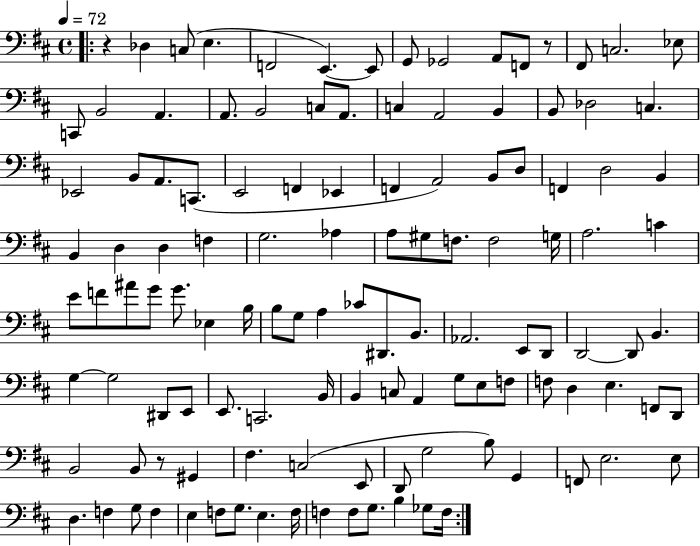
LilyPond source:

{
  \clef bass
  \time 4/4
  \defaultTimeSignature
  \key d \major
  \tempo 4 = 72
  \repeat volta 2 { \bar ".|:" r4 des4 c8( e4. | f,2 e,4.~) e,8 | g,8 ges,2 a,8 f,8 r8 | fis,8 c2. ees8 | \break c,8 b,2 a,4. | a,8. b,2 c8 a,8. | c4 a,2 b,4 | b,8 des2 c4. | \break ees,2 b,8 a,8. c,8.( | e,2 f,4 ees,4 | f,4 a,2) b,8 d8 | f,4 d2 b,4 | \break b,4 d4 d4 f4 | g2. aes4 | a8 gis8 f8. f2 g16 | a2. c'4 | \break e'8 f'8 ais'8 g'8 g'8. ees4 b16 | b8 g8 a4 ces'8 dis,8. b,8. | aes,2. e,8 d,8 | d,2~ d,8 b,4. | \break g4~ g2 dis,8 e,8 | e,8. c,2. b,16 | b,4 c8 a,4 g8 e8 f8 | f8 d4 e4. f,8 d,8 | \break b,2 b,8 r8 gis,4 | fis4. c2( e,8 | d,8 g2 b8) g,4 | f,8 e2. e8 | \break d4. f4 g8 f4 | e4 f8 g8. e4. f16 | f4 f8 g8. b4 ges8 f16 | }
}